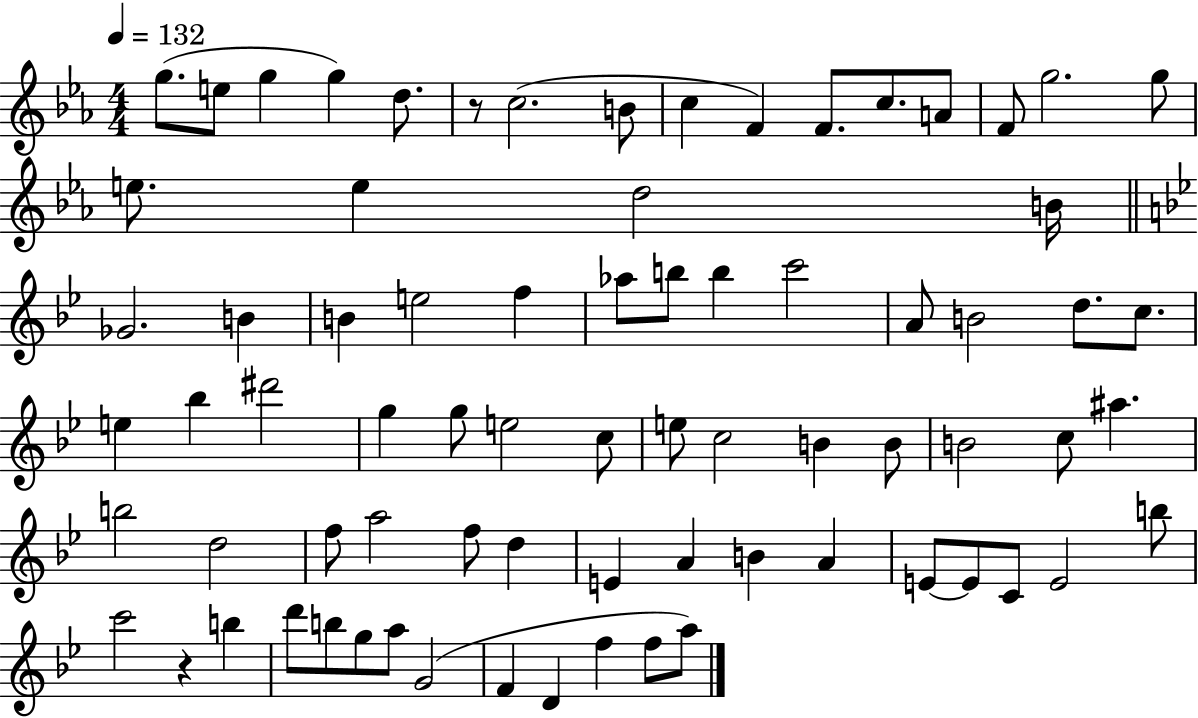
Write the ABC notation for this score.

X:1
T:
M:4/4
L:1/8
Q:1/4=132
K:Eb
(g3/2 =e g2 g2) d3/2 | z (c6 =B | c2 F2) F3/2 c3/2 =A | F g6 g |
=e3/2 =e2 d4 =B/2 ||
K:Bb
_G6 =B2 | =B2 =e4 f2 | _a =b =b2 c'4 | A =B4 d3/2 c3/2 |
=e2 b2 ^d'4 | g2 g =e4 c | =e c4 =B2 =B | =B4 c ^a3 |
=b4 d4 | f a4 f d2 | =E2 A2 =B2 A2 | =E- =E C =E4 =b |
c'4 z2 =b2 | d' =b g a (G4 | F2 D2 f2 f a) |]